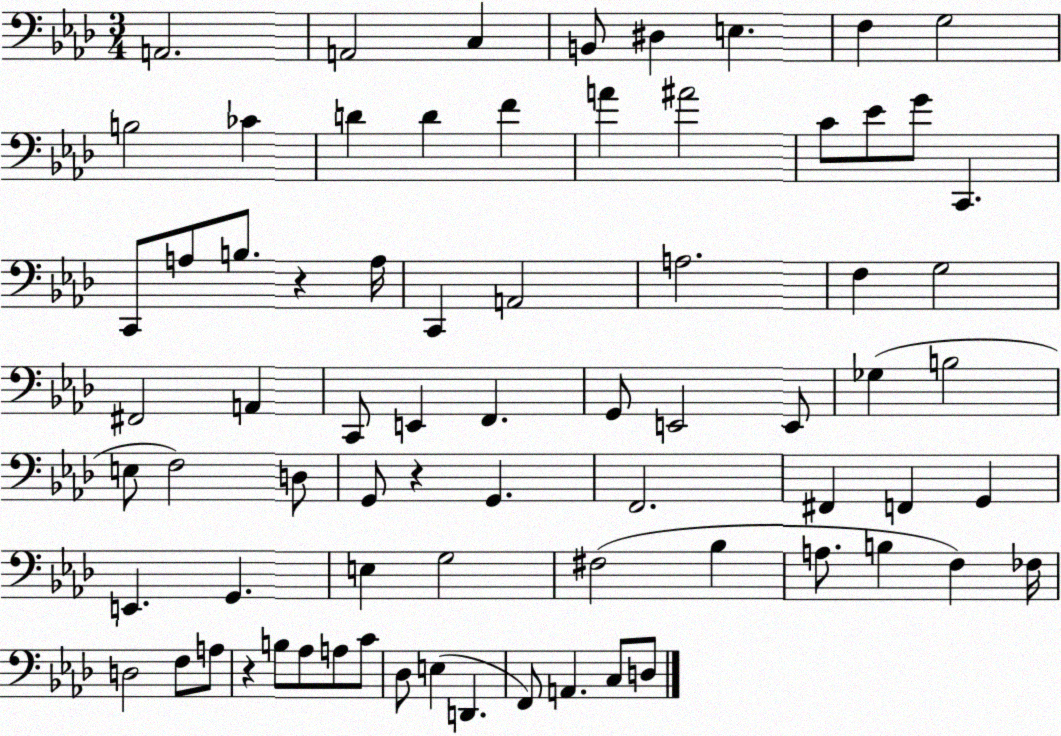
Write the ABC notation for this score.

X:1
T:
M:3/4
L:1/8
K:Ab clef=bass
=A,,6 | =A,,4 C,2 | =B,, ^D,2 =E,3 | F,2 G,4 |
=B,4 _C2 | =D2 =D2 F2 | =A2 ^A4 | C E G C,,3 |
C,, =A, =B,3/2 z2 =A,/2 | C,,2 =A,,4 | =A,6 | F,2 G,4 |
^F,,4 =A,,2 | C,, =E,,2 F,,3 | G,, =E,,4 =E,, | (_G,2 =B,4 |
=E, F,4) =D, | G,, z2 G,,3 | F,,6 | ^F,,2 =F,,2 G,,2 |
=E,,3 G,,3 | =E,2 G,4 | (^F,4 B,2 | =A,3/2 =B,2 F,2) _F,/2 |
=D,4 F, =A, | z2 =B, A, =A, C | D, (=E,2 =D,,3 | F,,) =A,,3 C, =D, |]